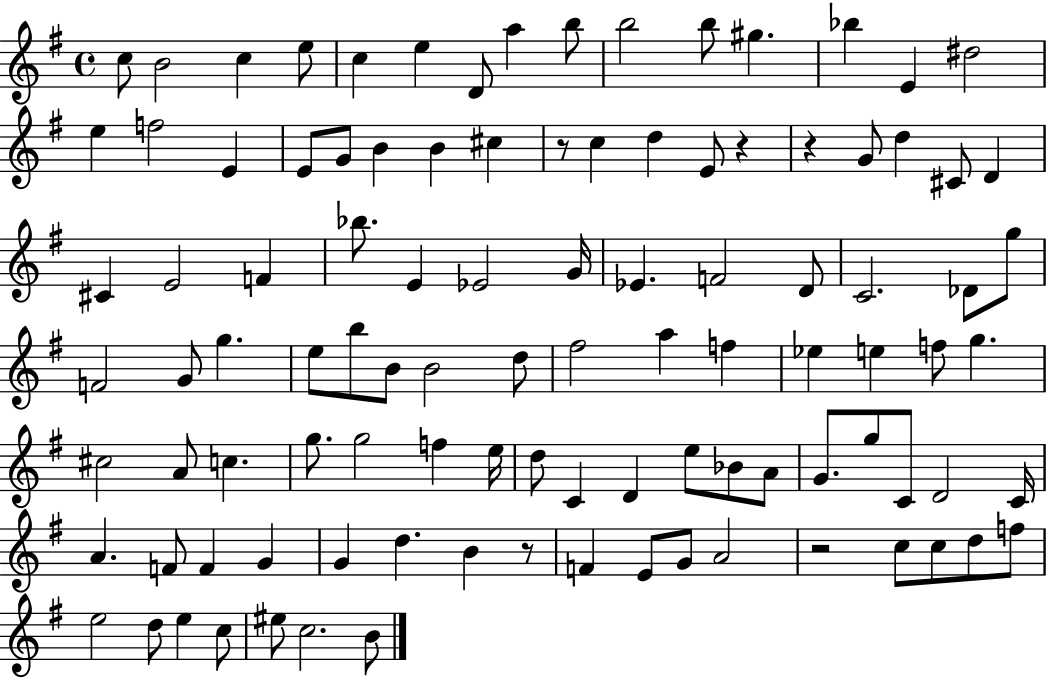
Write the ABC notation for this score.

X:1
T:
M:C
L:1/8
K:G
c B4 c2 e | c2 e2 D a2 b | b4 b ^g3 | _b2 E2 ^d4 |
e2 =f4 E2 | E G B2 B2 ^c2 | z c2 d2 E z2 | z2 G d2 ^C D2 |
^C2 E4 =F2 | _b3/2 E2 _E4 G/2 | _E3 =F4 D | C6 _D g |
=F4 G g3 | e b B B4 d | f4 a2 =f2 | _e2 =e2 =f g3 |
^c4 A =c3 | g3/2 g4 =f2 e/2 | d C2 D2 e _B A | G3/2 g C D4 C/2 |
A3 =F =F2 G2 | G2 d3 B2 z | =F2 E G A4 | z4 c c d =f |
e4 d e2 c | ^e c6 B |]